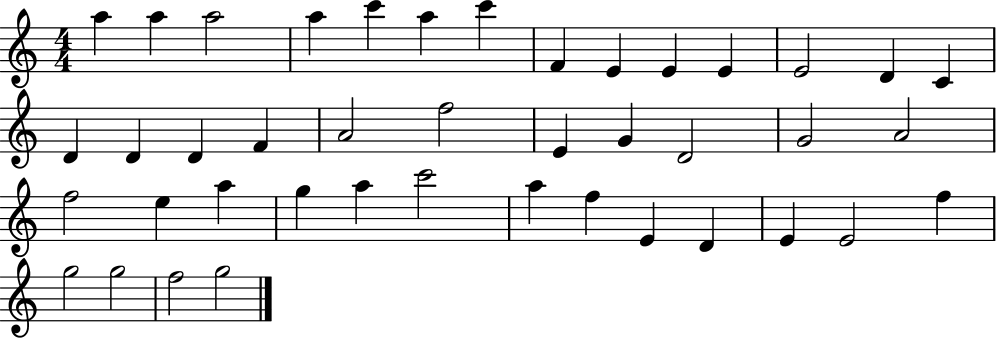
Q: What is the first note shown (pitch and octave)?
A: A5